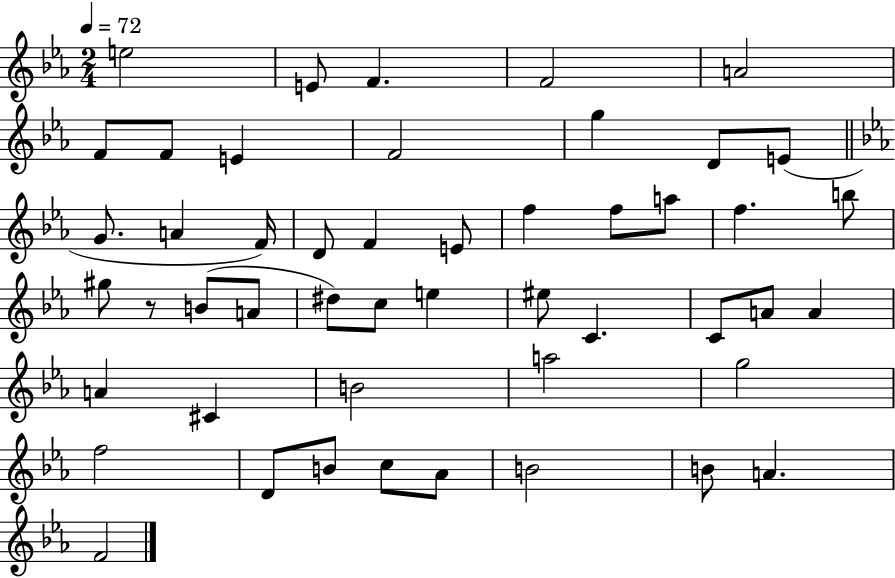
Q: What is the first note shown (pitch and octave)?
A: E5